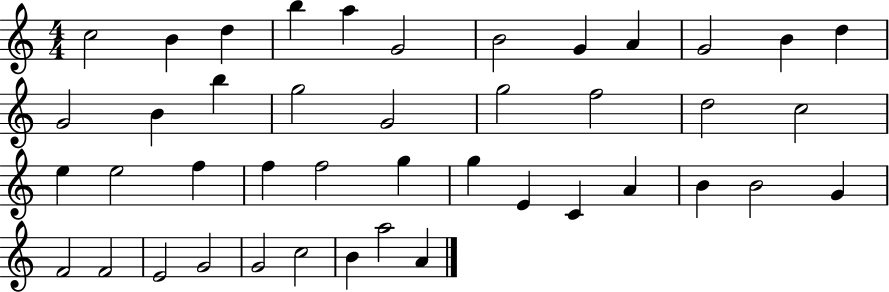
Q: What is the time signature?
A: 4/4